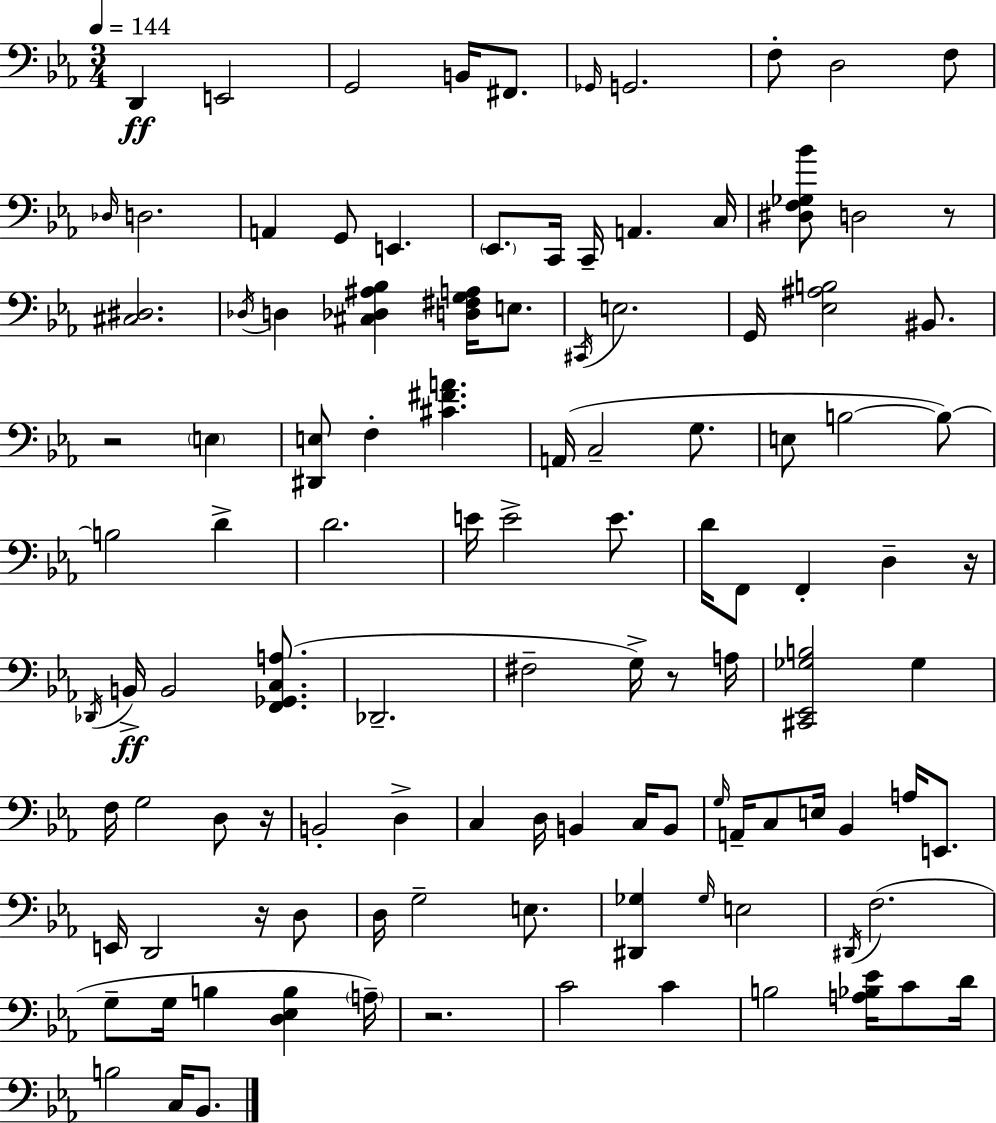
D2/q E2/h G2/h B2/s F#2/e. {Gb2/s} G2/h. F3/e D3/h F3/e {Db3/s} D3/h. A2/q G2/e E2/q. Eb2/e. C2/s C2/s A2/q. C3/s [D#3,F3,Gb3,Bb4]/e D3/h R/e [C#3,D#3]/h. {Db3/s} D3/q [C#3,Db3,A#3,Bb3]/q [D3,F#3,G3,A3]/s E3/e. {C#2/s} E3/h. G2/s [Eb3,A#3,B3]/h B#2/e. R/h E3/q [D#2,E3]/e F3/q [C#4,F#4,A4]/q. A2/s C3/h G3/e. E3/e B3/h B3/e B3/h D4/q D4/h. E4/s E4/h E4/e. D4/s F2/e F2/q D3/q R/s {Db2/s} B2/s B2/h [F2,Gb2,C3,A3]/e. Db2/h. F#3/h G3/s R/e A3/s [C#2,Eb2,Gb3,B3]/h Gb3/q F3/s G3/h D3/e R/s B2/h D3/q C3/q D3/s B2/q C3/s B2/e {G3/s} A2/s C3/e E3/s Bb2/q A3/s E2/e. E2/s D2/h R/s D3/e D3/s G3/h E3/e. [D#2,Gb3]/q {Gb3/s} E3/h {D#2/s} F3/h. G3/e G3/s B3/q [D3,Eb3,B3]/q A3/s R/h. C4/h C4/q B3/h [A3,Bb3,Eb4]/s C4/e D4/s B3/h C3/s Bb2/e.